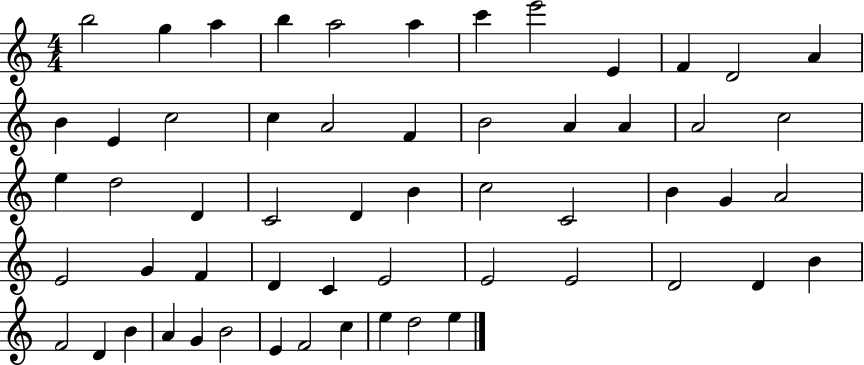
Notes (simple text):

B5/h G5/q A5/q B5/q A5/h A5/q C6/q E6/h E4/q F4/q D4/h A4/q B4/q E4/q C5/h C5/q A4/h F4/q B4/h A4/q A4/q A4/h C5/h E5/q D5/h D4/q C4/h D4/q B4/q C5/h C4/h B4/q G4/q A4/h E4/h G4/q F4/q D4/q C4/q E4/h E4/h E4/h D4/h D4/q B4/q F4/h D4/q B4/q A4/q G4/q B4/h E4/q F4/h C5/q E5/q D5/h E5/q